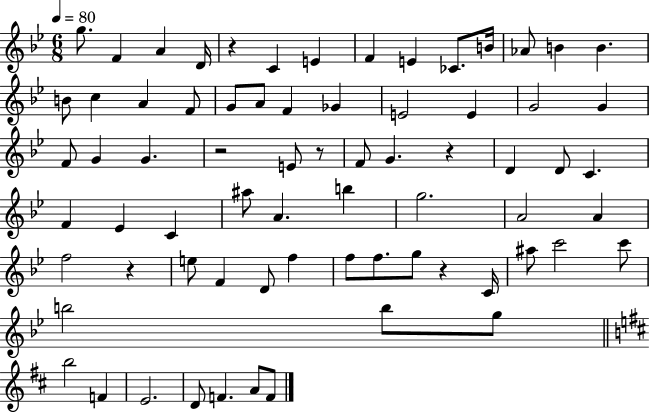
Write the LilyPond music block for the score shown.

{
  \clef treble
  \numericTimeSignature
  \time 6/8
  \key bes \major
  \tempo 4 = 80
  g''8. f'4 a'4 d'16 | r4 c'4 e'4 | f'4 e'4 ces'8. b'16 | aes'8 b'4 b'4. | \break b'8 c''4 a'4 f'8 | g'8 a'8 f'4 ges'4 | e'2 e'4 | g'2 g'4 | \break f'8 g'4 g'4. | r2 e'8 r8 | f'8 g'4. r4 | d'4 d'8 c'4. | \break f'4 ees'4 c'4 | ais''8 a'4. b''4 | g''2. | a'2 a'4 | \break f''2 r4 | e''8 f'4 d'8 f''4 | f''8 f''8. g''8 r4 c'16 | ais''8 c'''2 c'''8 | \break b''2 b''8 g''8 | \bar "||" \break \key d \major b''2 f'4 | e'2. | d'8 f'4. a'8 f'8 | \bar "|."
}